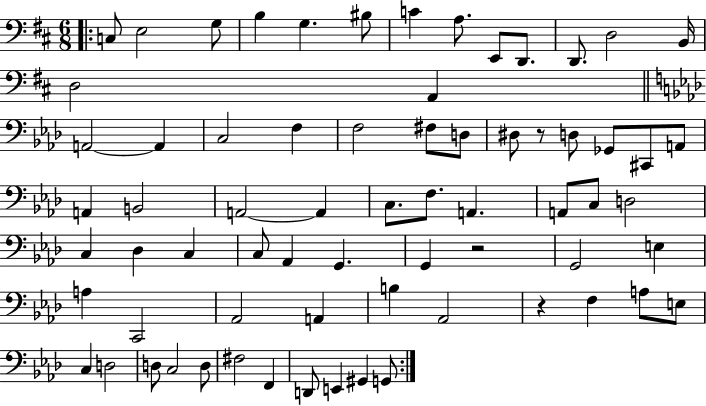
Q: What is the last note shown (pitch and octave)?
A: G2